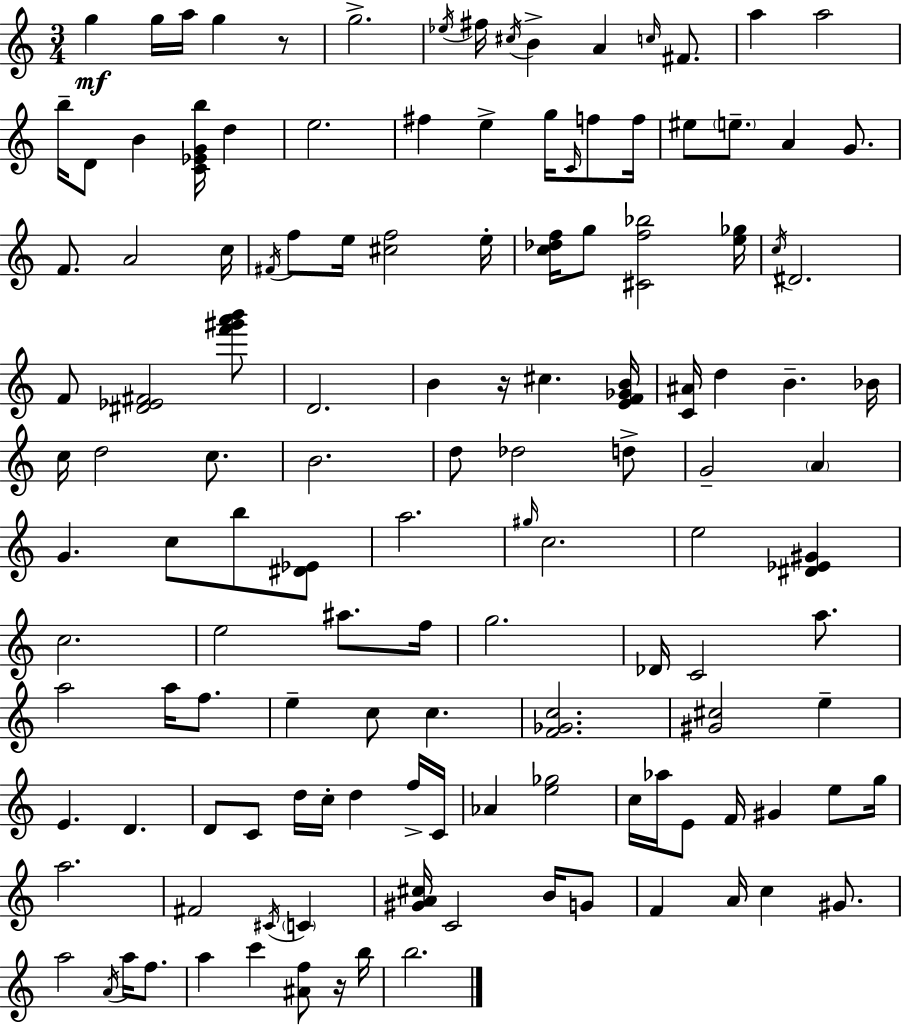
{
  \clef treble
  \numericTimeSignature
  \time 3/4
  \key a \minor
  g''4\mf g''16 a''16 g''4 r8 | g''2.-> | \acciaccatura { ees''16 } fis''16 \acciaccatura { cis''16 } b'4-> a'4 \grace { c''16 } fis'8. | a''4 a''2 | \break b''16-- d'8 b'4 <c' ees' g' b''>16 d''4 | e''2. | fis''4 e''4-> g''16 \grace { c'16 } f''8 f''16 | eis''8 \parenthesize e''8.-- a'4 g'8. | \break f'8. a'2 c''16 | \acciaccatura { fis'16 } f''8 e''16 <cis'' f''>2 e''16-. | <c'' des'' f''>16 g''8 <cis' f'' bes''>2 <e'' ges''>16 | \acciaccatura { c''16 } dis'2. | \break f'8 <dis' ees' fis'>2 <f''' gis''' a''' b'''>8 | d'2. | b'4 r16 cis''4. <e' f' ges' b'>16 | <c' ais'>16 d''4 b'4.-- bes'16 | \break c''16 d''2 c''8. | b'2. | d''8 des''2 d''8-> | g'2-- \parenthesize a'4 | \break g'4. c''8 b''8 <dis' ees'>8 | a''2. | \grace { gis''16 } c''2. | e''2 <dis' ees' gis'>4 | \break c''2. | e''2 ais''8. f''16 | g''2. | des'16 c'2 a''8. | \break a''2 a''16 f''8. | e''4-- c''8 c''4. | <f' ges' c''>2. | <gis' cis''>2 e''4-- | \break e'4. d'4. | d'8 c'8 d''16 c''16-. d''4 f''16-> c'16 | aes'4 <e'' ges''>2 | c''16 aes''16 e'8 f'16 gis'4 e''8 g''16 | \break a''2. | fis'2 \acciaccatura { cis'16 } \parenthesize c'4 | <gis' a' cis''>16 c'2 b'16 g'8 | f'4 a'16 c''4 gis'8. | \break a''2 \acciaccatura { a'16 } a''16 f''8. | a''4 c'''4 <ais' f''>8 r16 b''16 | b''2. | \bar "|."
}